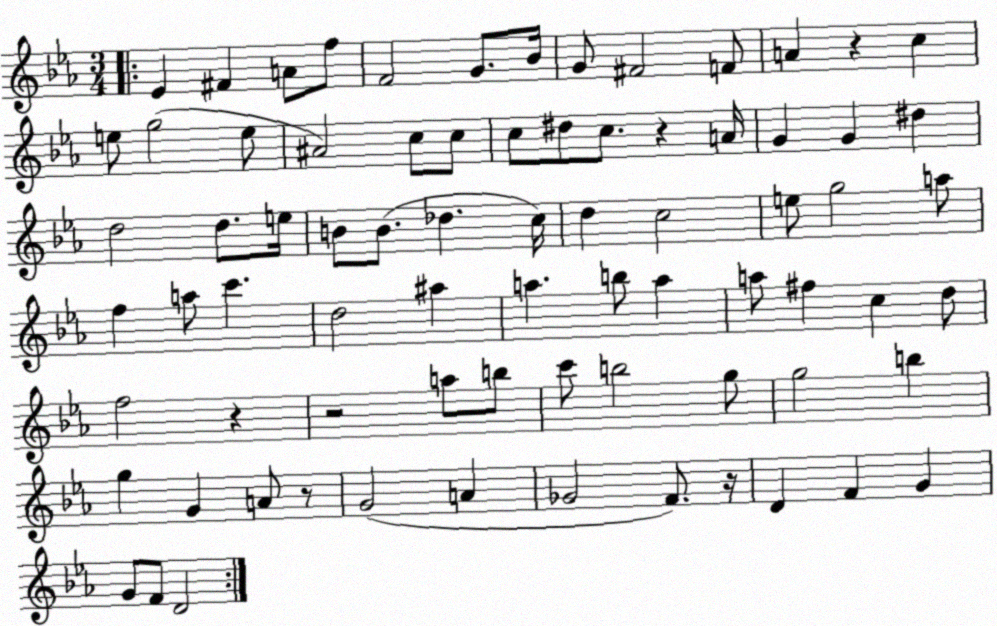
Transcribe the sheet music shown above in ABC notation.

X:1
T:
M:3/4
L:1/8
K:Eb
|: E2 ^F2 =A =f | F4 G3/2 B/2 | G ^F4 =F | =A2 z2 c2 |
=e (g4 =e | ^A4) c c | c ^d c3/2 z2 =A/2 | G2 G2 ^d2 |
d4 d3/2 =e/2 | =B (=B3/2 _d3 c/2) | d2 c4 | =e g4 =a |
f2 =a c'3 | d4 ^a2 | =a3 =b =a2 | =a ^f2 c2 d |
f4 z2 | z4 =a =b | c' =b4 g | g4 =b2 |
g2 G2 =A z | (G4 =A2 | _G4 F3/2) z/2 | D2 F2 G2 |
G F D4 :|